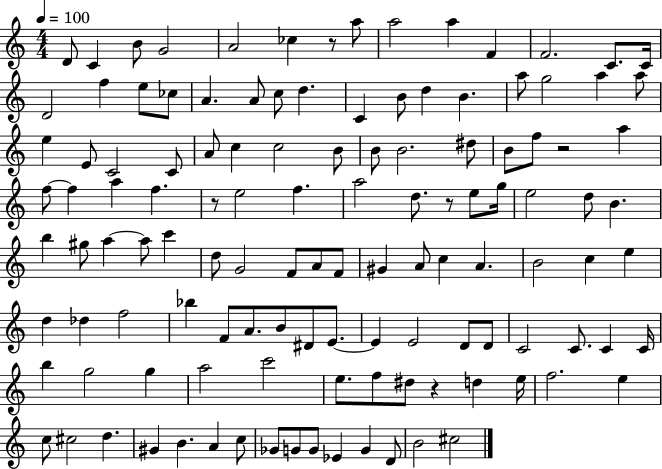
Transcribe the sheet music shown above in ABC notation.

X:1
T:
M:4/4
L:1/8
Q:1/4=100
K:C
D C2 B G4 | A4 _c2 z a | a4 a2 F2 | F6 C3/2 C/2 |
D4 f2 e _c | A3 A c d3 | C2 B d2 B3 | a g4 a2 a |
e2 E C4 C | A c2 c4 B | B B6 ^d | B f z4 a2 |
f- f2 a2 f3 | z e4 f3 | a4 d3/2 z e g/2 | e4 d B3 |
b2 ^g a2- a c'2 | d G4 F A F | ^G2 A c2 A3 | B4 c2 e2 |
d2 _d2 f4 | _b2 F A3/2 =B ^D E3/2- | E2 E4 D D | C4 C3/2 C2 C/2 |
b2 g4 g2 | a4 c'4 | e3/2 f ^d z2 =d2 e/2 | f6 e2 |
c ^c4 d3 | ^G2 B3 A2 c | _G =G =G _E2 =G2 D | B4 ^c4 |]